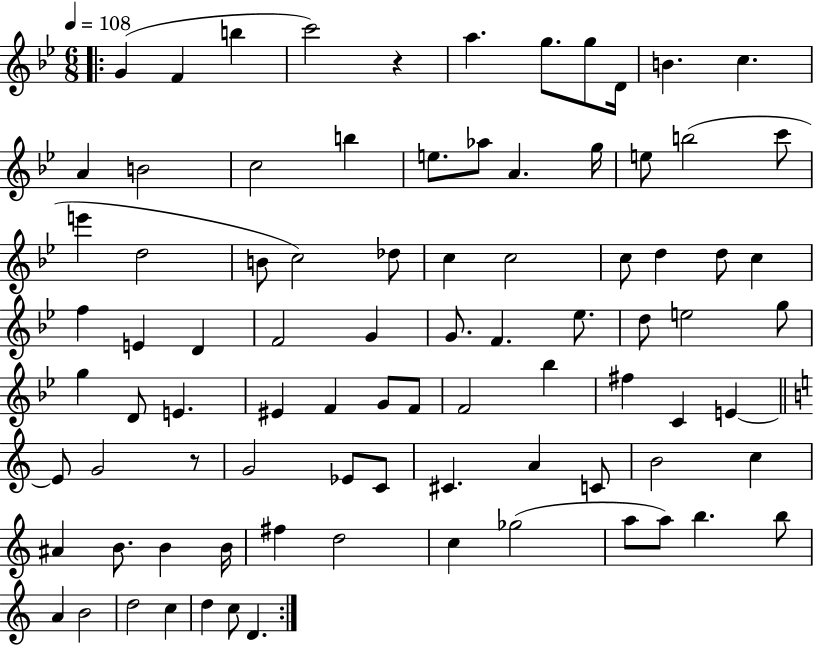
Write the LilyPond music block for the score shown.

{
  \clef treble
  \numericTimeSignature
  \time 6/8
  \key bes \major
  \tempo 4 = 108
  \repeat volta 2 { \bar ".|:" g'4( f'4 b''4 | c'''2) r4 | a''4. g''8. g''8 d'16 | b'4. c''4. | \break a'4 b'2 | c''2 b''4 | e''8. aes''8 a'4. g''16 | e''8 b''2( c'''8 | \break e'''4 d''2 | b'8 c''2) des''8 | c''4 c''2 | c''8 d''4 d''8 c''4 | \break f''4 e'4 d'4 | f'2 g'4 | g'8. f'4. ees''8. | d''8 e''2 g''8 | \break g''4 d'8 e'4. | eis'4 f'4 g'8 f'8 | f'2 bes''4 | fis''4 c'4 e'4~ | \break \bar "||" \break \key c \major e'8 g'2 r8 | g'2 ees'8 c'8 | cis'4. a'4 c'8 | b'2 c''4 | \break ais'4 b'8. b'4 b'16 | fis''4 d''2 | c''4 ges''2( | a''8 a''8) b''4. b''8 | \break a'4 b'2 | d''2 c''4 | d''4 c''8 d'4. | }
}